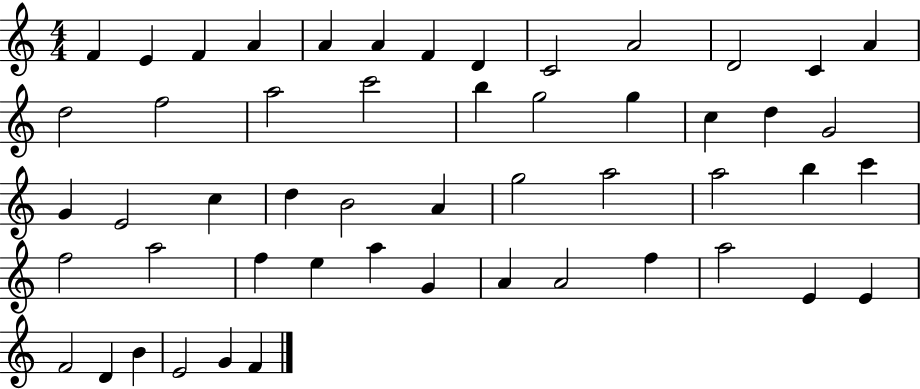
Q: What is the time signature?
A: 4/4